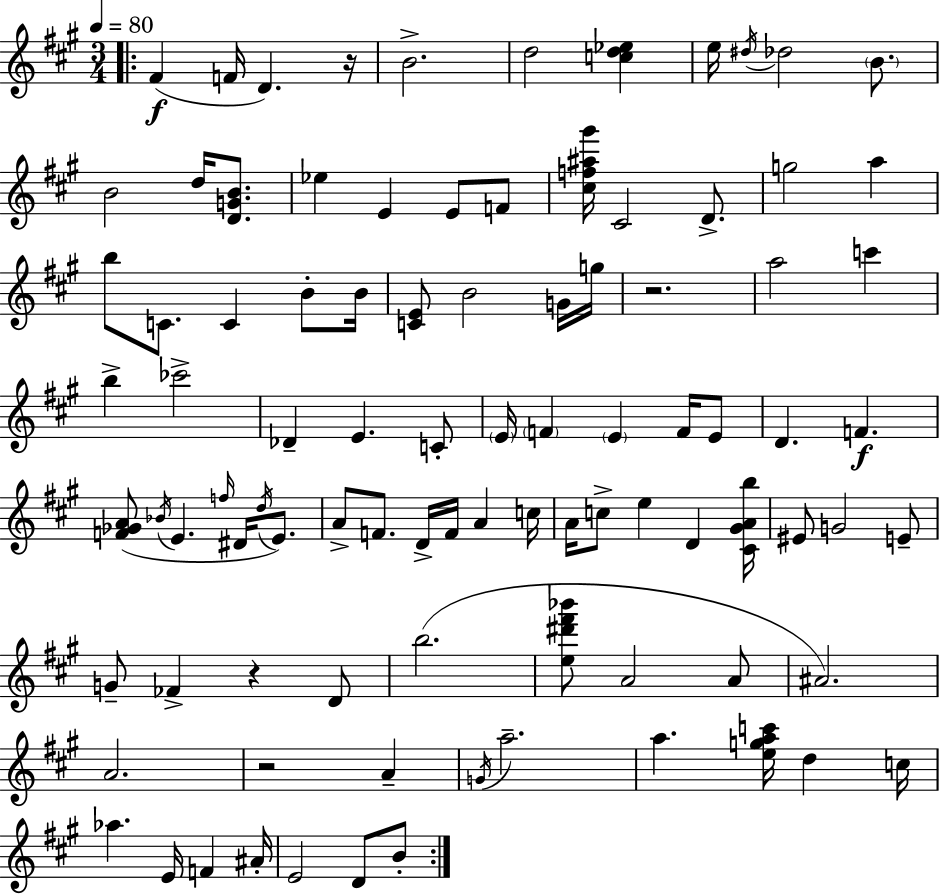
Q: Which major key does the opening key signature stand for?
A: A major